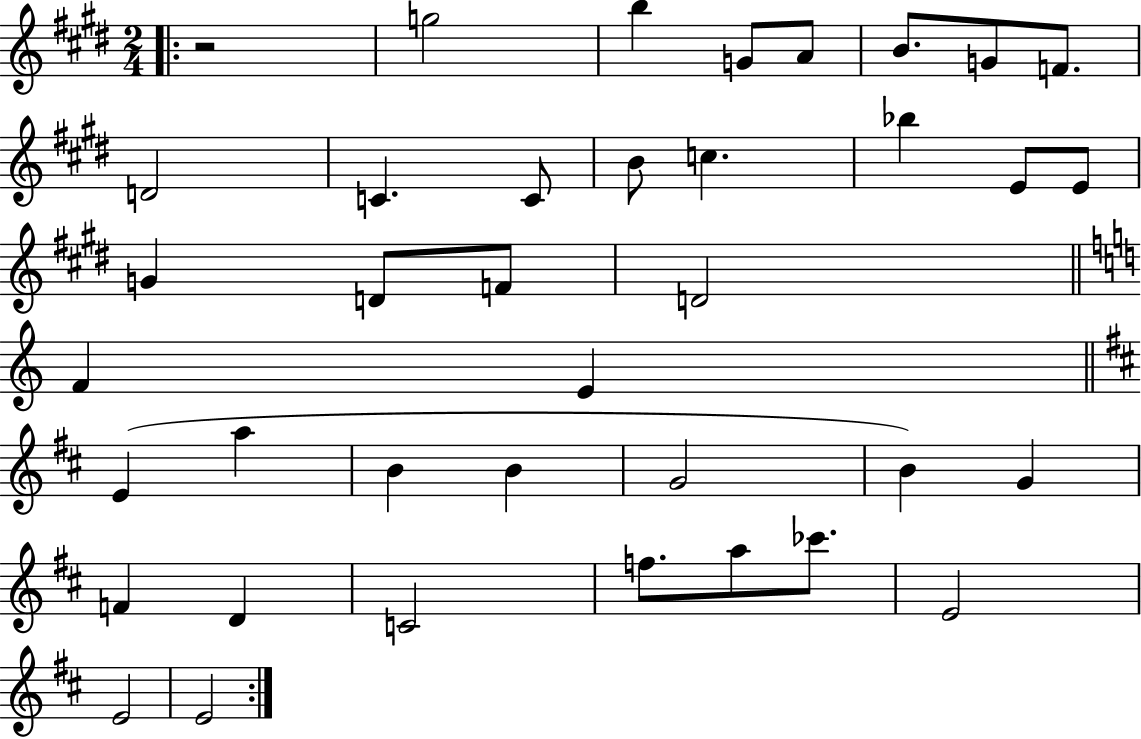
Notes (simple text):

R/h G5/h B5/q G4/e A4/e B4/e. G4/e F4/e. D4/h C4/q. C4/e B4/e C5/q. Bb5/q E4/e E4/e G4/q D4/e F4/e D4/h F4/q E4/q E4/q A5/q B4/q B4/q G4/h B4/q G4/q F4/q D4/q C4/h F5/e. A5/e Cb6/e. E4/h E4/h E4/h